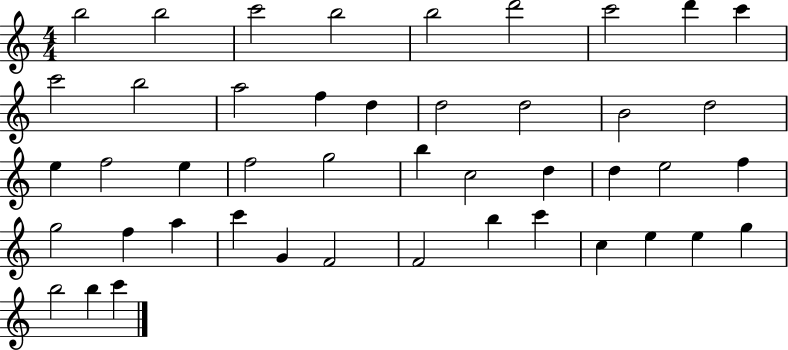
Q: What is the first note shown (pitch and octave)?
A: B5